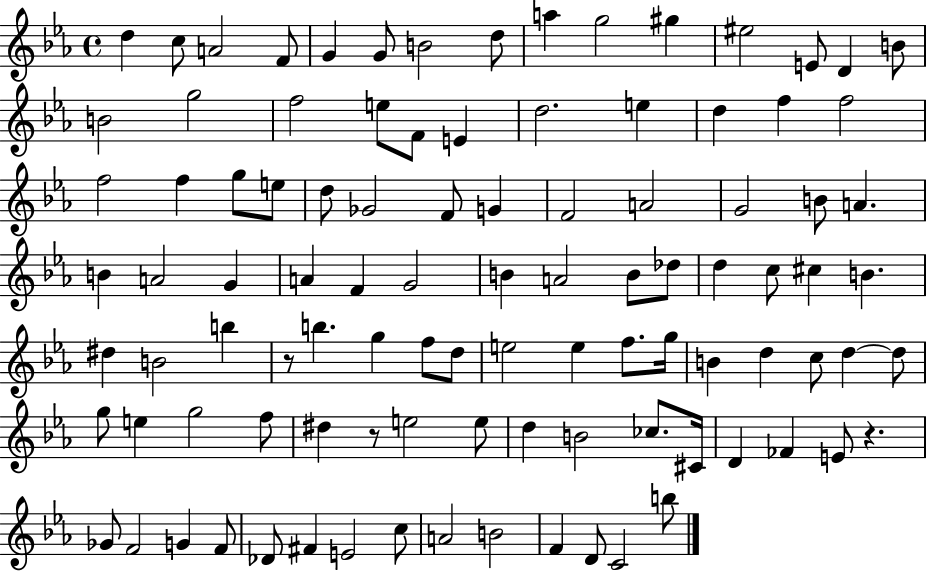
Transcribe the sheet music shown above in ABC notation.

X:1
T:
M:C
L:1/8
K:Eb
d2 c =A4 F | G2 G =B4 d | =a2 g4 ^g2 | ^e4 =E D2 =B |
=B4 g4 | f4 =e F =E2 | d6 =e2 | d2 f2 f4 |
f4 f2 g =e | d _G4 F =G2 | F4 =A4 | G4 =B =A3 |
=B2 =A4 G2 | =A2 F2 G4 | =B2 =A4 =B _d | d2 c ^c2 =B3 |
^d2 =B4 =b2 | z =b3 g2 f d | =e4 =e2 f3/2 g/2 | =B2 d2 c d2- d |
g =e2 g4 f | ^d2 z =e4 =e | d2 =B4 _c3/2 ^C/2 | D2 _F2 =E z3 |
_G F4 =G2 F | _D ^F2 =E4 c | =A4 =B4 | F2 D C4 =b |]